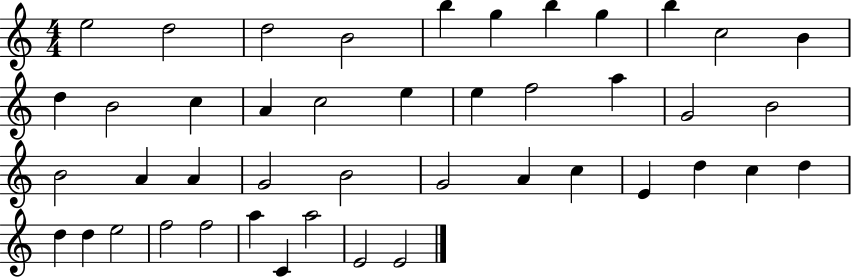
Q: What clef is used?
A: treble